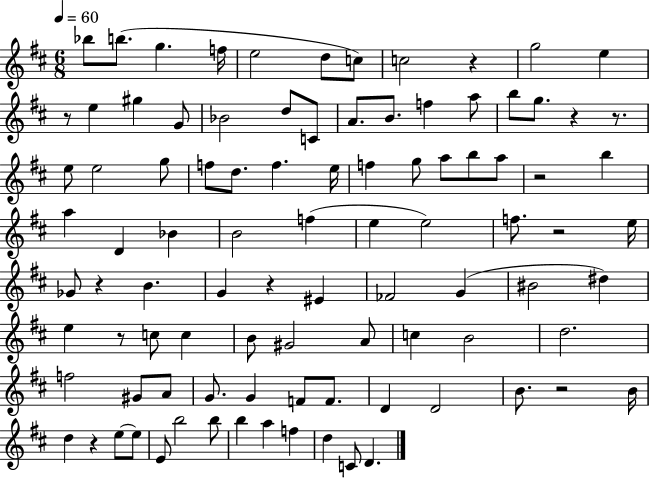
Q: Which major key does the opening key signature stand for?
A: D major